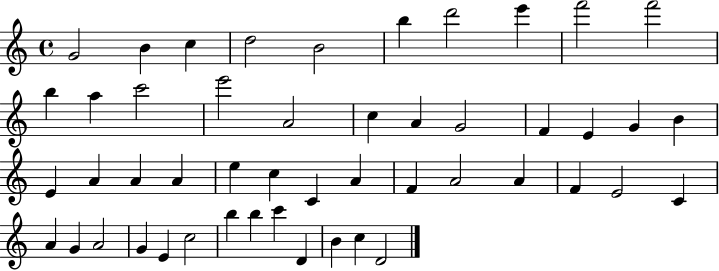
{
  \clef treble
  \time 4/4
  \defaultTimeSignature
  \key c \major
  g'2 b'4 c''4 | d''2 b'2 | b''4 d'''2 e'''4 | f'''2 f'''2 | \break b''4 a''4 c'''2 | e'''2 a'2 | c''4 a'4 g'2 | f'4 e'4 g'4 b'4 | \break e'4 a'4 a'4 a'4 | e''4 c''4 c'4 a'4 | f'4 a'2 a'4 | f'4 e'2 c'4 | \break a'4 g'4 a'2 | g'4 e'4 c''2 | b''4 b''4 c'''4 d'4 | b'4 c''4 d'2 | \break \bar "|."
}